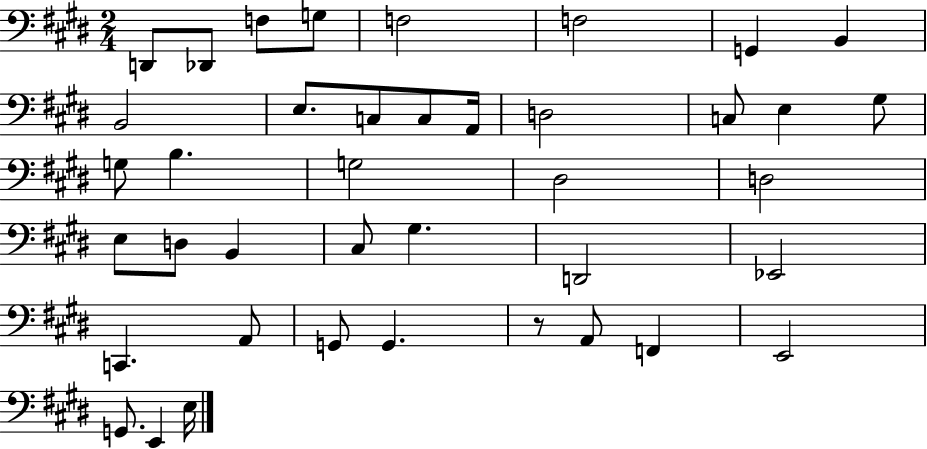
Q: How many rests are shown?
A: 1